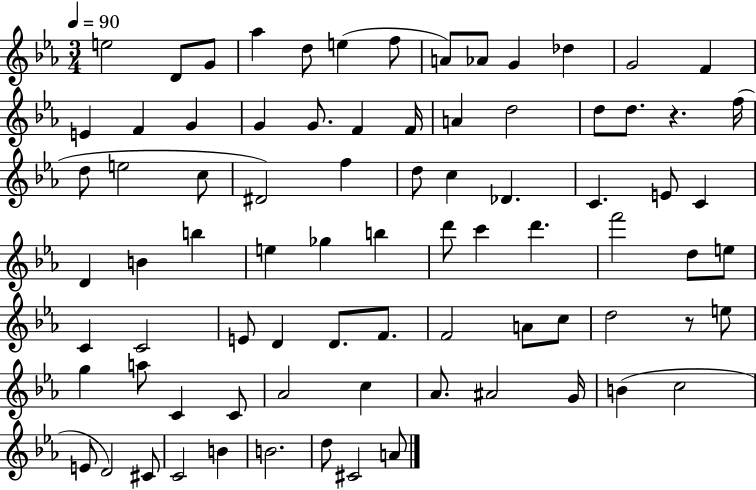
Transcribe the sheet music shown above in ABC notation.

X:1
T:
M:3/4
L:1/8
Q:1/4=90
K:Eb
=e4 D G | a2 d (=e2 f | =A) _A G2 _d2 | G4 F2 |
=E2 F2 G2 | G2 G3/2 F2 F/2 | =A2 d4 | d d3/2 z3 (f/2 |
d =e4 c | ^D4) f2 | d c2 _D3 | C3 =E C2 |
D2 =B2 =b2 | =e2 _g2 =b2 | d' c'2 d'3 | f'4 d =e |
C2 C4 | =E D2 D3/2 F3/2 | F4 =A c | d4 z =e |
g2 =a C2 C | A4 c2 | A3/2 ^A4 G/2 | (=B2 c4 |
=E D4) ^C | C4 =B2 | =B6 | d ^C4 =A |]